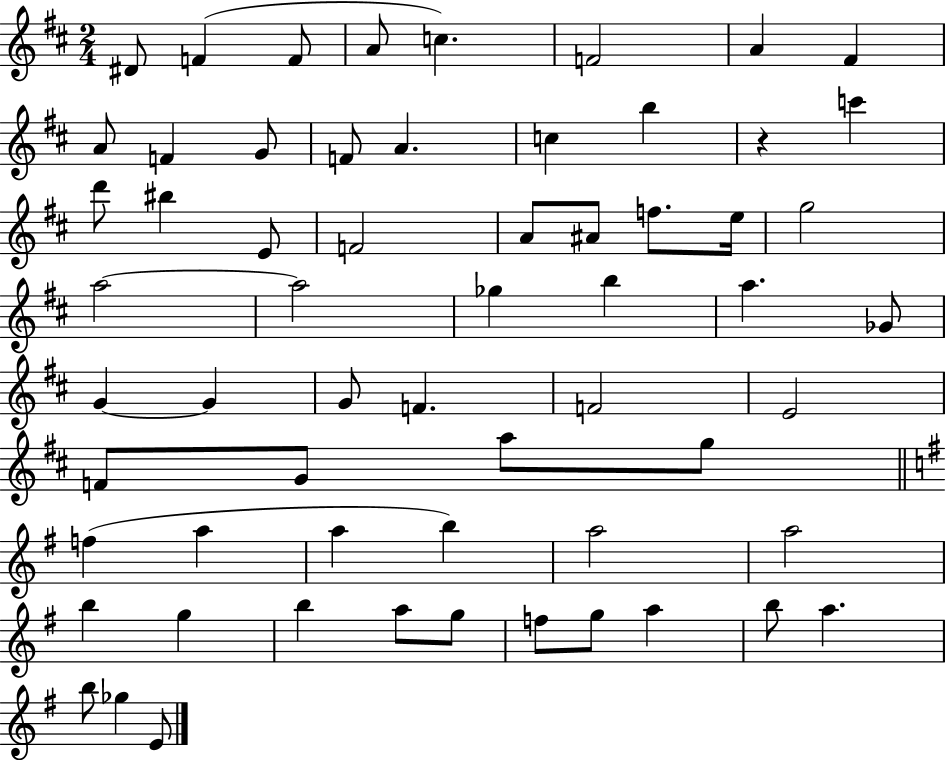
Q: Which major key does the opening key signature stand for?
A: D major